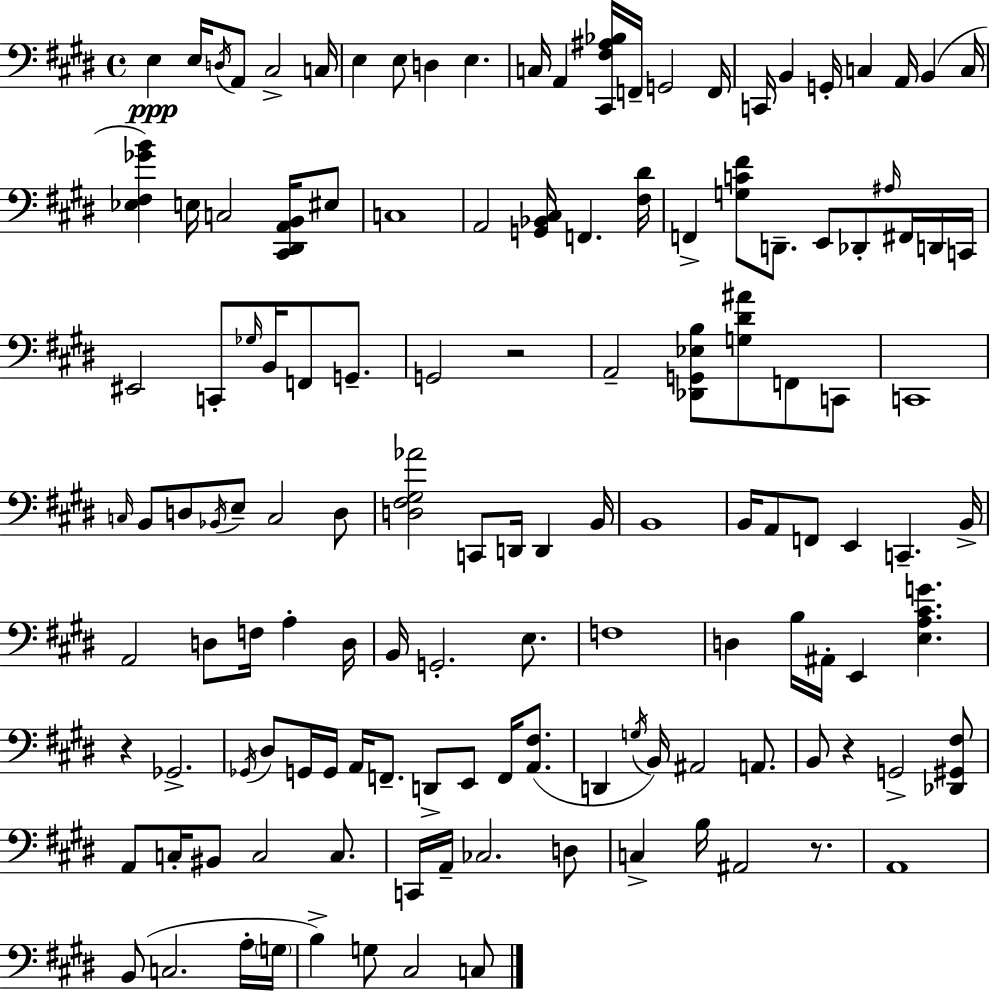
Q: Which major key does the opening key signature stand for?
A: E major